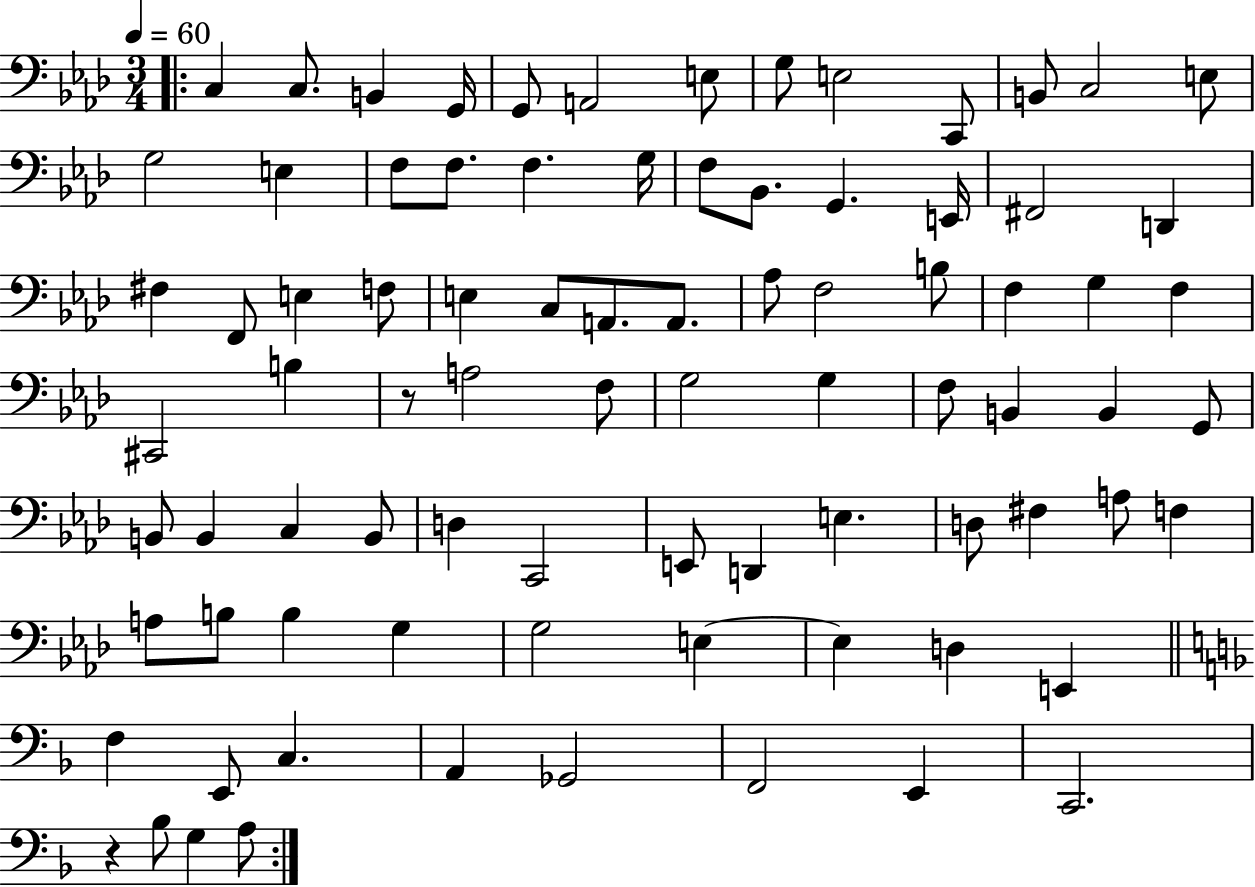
{
  \clef bass
  \numericTimeSignature
  \time 3/4
  \key aes \major
  \tempo 4 = 60
  \repeat volta 2 { \bar ".|:" c4 c8. b,4 g,16 | g,8 a,2 e8 | g8 e2 c,8 | b,8 c2 e8 | \break g2 e4 | f8 f8. f4. g16 | f8 bes,8. g,4. e,16 | fis,2 d,4 | \break fis4 f,8 e4 f8 | e4 c8 a,8. a,8. | aes8 f2 b8 | f4 g4 f4 | \break cis,2 b4 | r8 a2 f8 | g2 g4 | f8 b,4 b,4 g,8 | \break b,8 b,4 c4 b,8 | d4 c,2 | e,8 d,4 e4. | d8 fis4 a8 f4 | \break a8 b8 b4 g4 | g2 e4~ | e4 d4 e,4 | \bar "||" \break \key f \major f4 e,8 c4. | a,4 ges,2 | f,2 e,4 | c,2. | \break r4 bes8 g4 a8 | }
}